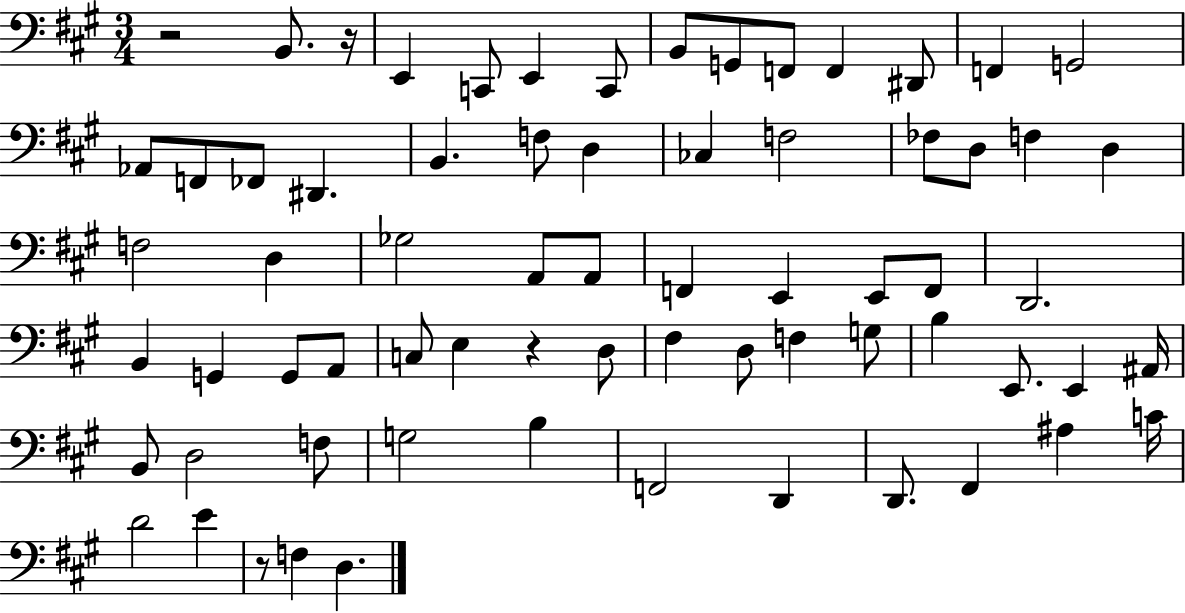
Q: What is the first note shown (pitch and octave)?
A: B2